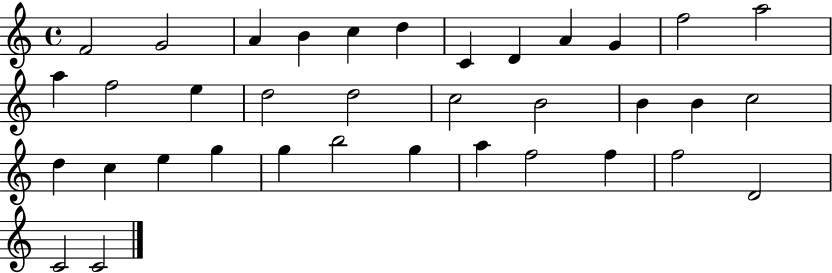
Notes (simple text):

F4/h G4/h A4/q B4/q C5/q D5/q C4/q D4/q A4/q G4/q F5/h A5/h A5/q F5/h E5/q D5/h D5/h C5/h B4/h B4/q B4/q C5/h D5/q C5/q E5/q G5/q G5/q B5/h G5/q A5/q F5/h F5/q F5/h D4/h C4/h C4/h